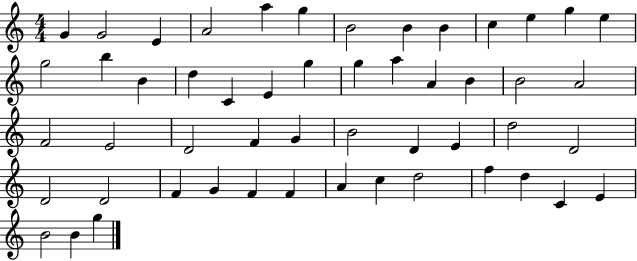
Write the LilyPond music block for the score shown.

{
  \clef treble
  \numericTimeSignature
  \time 4/4
  \key c \major
  g'4 g'2 e'4 | a'2 a''4 g''4 | b'2 b'4 b'4 | c''4 e''4 g''4 e''4 | \break g''2 b''4 b'4 | d''4 c'4 e'4 g''4 | g''4 a''4 a'4 b'4 | b'2 a'2 | \break f'2 e'2 | d'2 f'4 g'4 | b'2 d'4 e'4 | d''2 d'2 | \break d'2 d'2 | f'4 g'4 f'4 f'4 | a'4 c''4 d''2 | f''4 d''4 c'4 e'4 | \break b'2 b'4 g''4 | \bar "|."
}